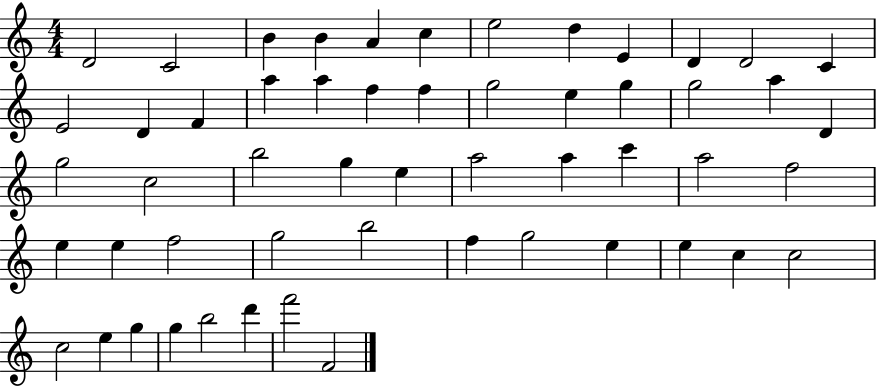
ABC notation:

X:1
T:
M:4/4
L:1/8
K:C
D4 C4 | B2 B2 A2 c2 | e4 d2 E2 | D2 D4 C2 |
E4 D2 F2 | a2 a2 f2 f2 | g4 e2 g2 | g4 a2 D2 |
g4 c4 | b4 g2 e2 | a4 a2 c'2 | a4 f4 |
e2 e2 f4 | g4 b4 | f2 g4 e2 | e2 c2 c4 |
c4 e2 g2 | g2 b4 d'2 | f'4 F4 |]